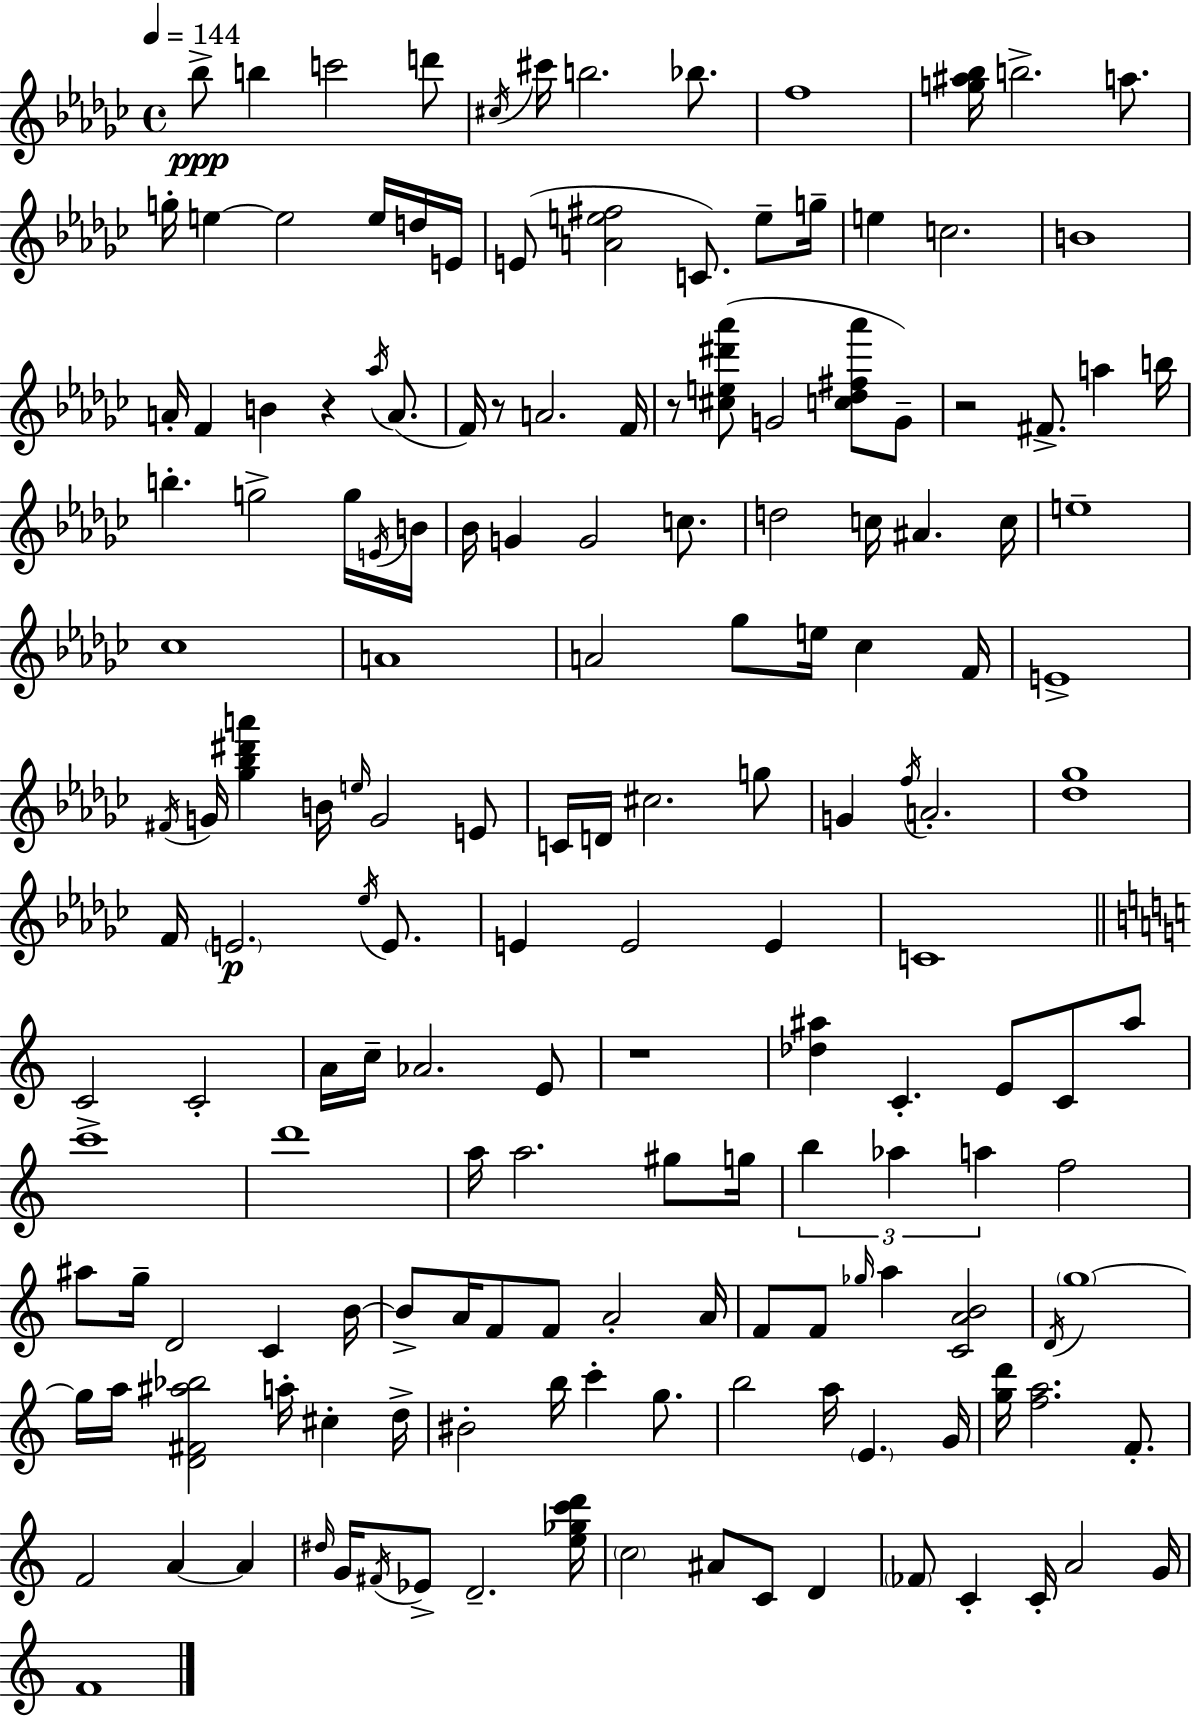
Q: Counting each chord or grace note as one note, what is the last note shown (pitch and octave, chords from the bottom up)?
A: F4